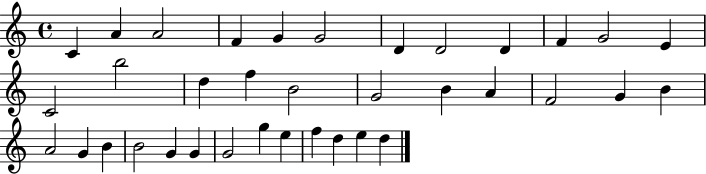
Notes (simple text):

C4/q A4/q A4/h F4/q G4/q G4/h D4/q D4/h D4/q F4/q G4/h E4/q C4/h B5/h D5/q F5/q B4/h G4/h B4/q A4/q F4/h G4/q B4/q A4/h G4/q B4/q B4/h G4/q G4/q G4/h G5/q E5/q F5/q D5/q E5/q D5/q